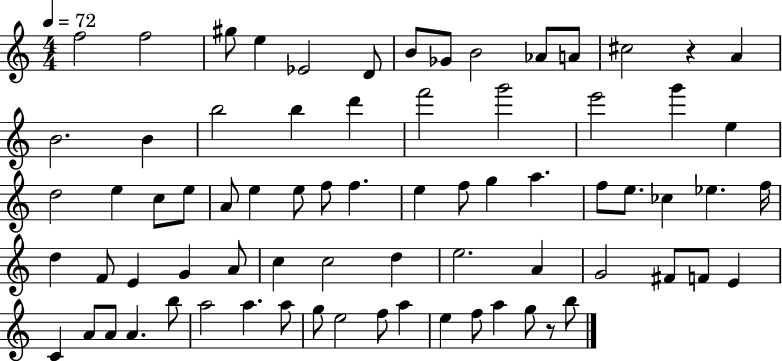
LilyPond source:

{
  \clef treble
  \numericTimeSignature
  \time 4/4
  \key c \major
  \tempo 4 = 72
  f''2 f''2 | gis''8 e''4 ees'2 d'8 | b'8 ges'8 b'2 aes'8 a'8 | cis''2 r4 a'4 | \break b'2. b'4 | b''2 b''4 d'''4 | f'''2 g'''2 | e'''2 g'''4 e''4 | \break d''2 e''4 c''8 e''8 | a'8 e''4 e''8 f''8 f''4. | e''4 f''8 g''4 a''4. | f''8 e''8. ces''4 ees''4. f''16 | \break d''4 f'8 e'4 g'4 a'8 | c''4 c''2 d''4 | e''2. a'4 | g'2 fis'8 f'8 e'4 | \break c'4 a'8 a'8 a'4. b''8 | a''2 a''4. a''8 | g''8 e''2 f''8 a''4 | e''4 f''8 a''4 g''8 r8 b''8 | \break \bar "|."
}